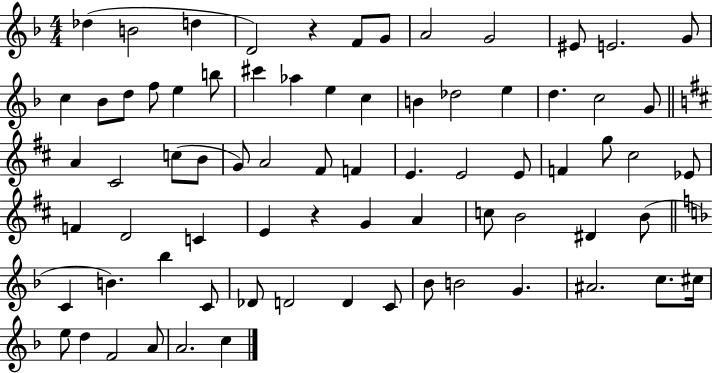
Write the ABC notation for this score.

X:1
T:
M:4/4
L:1/8
K:F
(_d2 =B4 =d2 | D4) z2 F G | A4 G4 | ^E =E6 G |
c2 B d f e2 =b | ^c'2 _a2 e2 =c2 | =B2 _d4 e2 | d3 c4 G ||
K:Bm
A2 C4 (=c B | G) A4 F =F2 | E3 E4 E | =F2 g c4 _E |
=F2 D4 =C2 | E2 z2 G2 A2 | =c B4 ^D2 (B ||
K:Dm
C2 =B3) _b2 C | _D =D4 =D2 C | B =B4 G3 | ^A6 c3/2 ^c/2 |
e d2 F4 A | A6 c2 |]